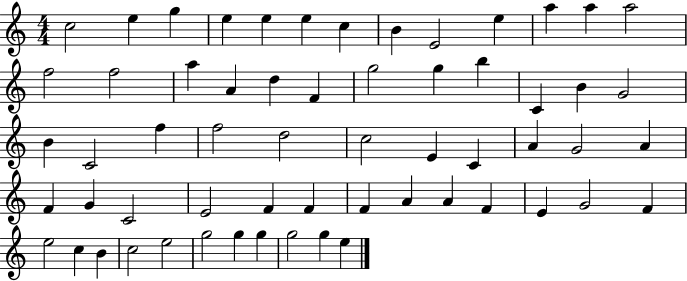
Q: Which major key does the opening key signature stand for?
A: C major